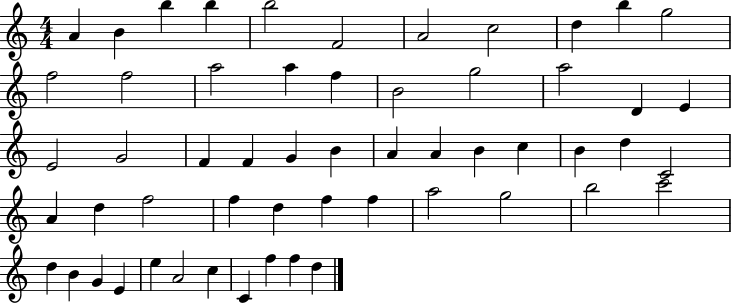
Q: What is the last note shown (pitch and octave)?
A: D5